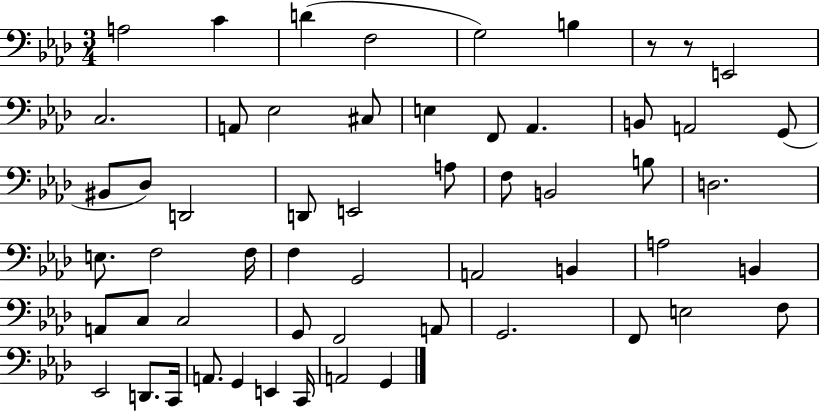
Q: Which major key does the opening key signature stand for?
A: Ab major